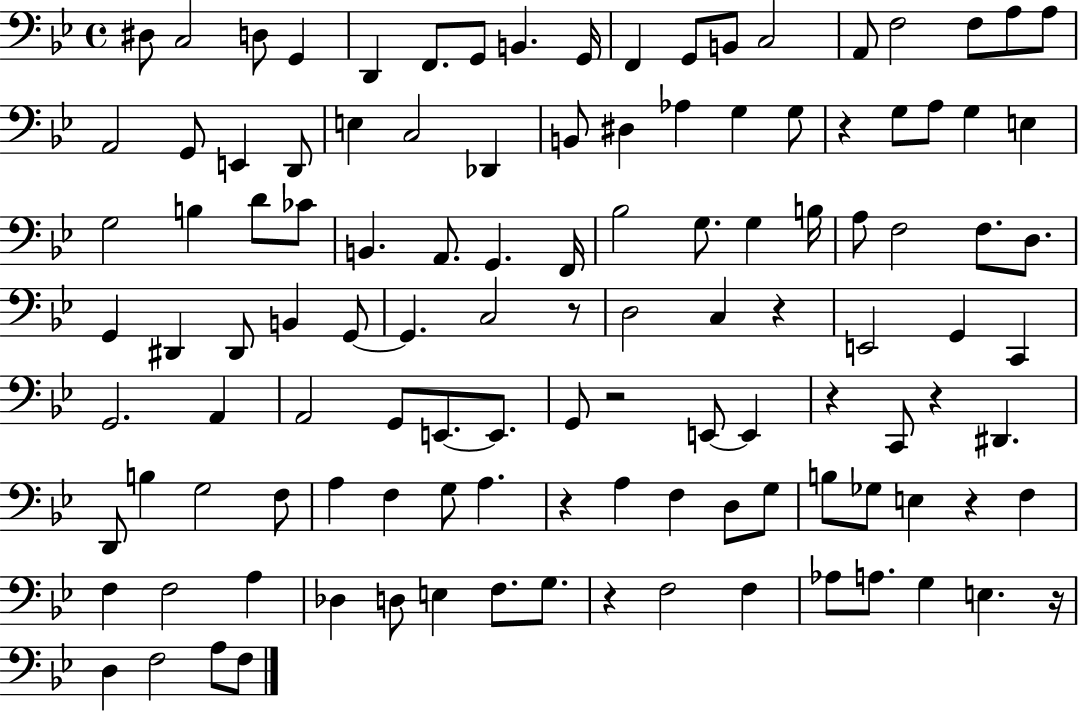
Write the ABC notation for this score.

X:1
T:
M:C
L:1/8
K:Bb clef=bass
^D, C,4 =D, G,,2 | D,,2 F,,3/2 G,, =B,,3 G,,/2 | F,,2 G,, =B,, C,4 | A,, F,4 F, A, A, |
A,,4 G,, =E,,2 D,, | =E,2 C,4 _D,,2 | =B,, ^D,2 _A,2 G,2 G, | z2 G, A, G,2 =E,2 |
G,4 =B,2 D _C | =B,,3 A,,3/2 G,,3 F,,/2 | B,4 G,3/2 G,2 =B,/2 | A, F,4 F,3/2 D,3/2 |
G,,2 ^D,,2 ^D,, =B,,2 G,,- | G,,3 C,4 z | D,4 C,2 z2 | =E,,4 G,,2 C,,2 |
G,,6 A,,2 | A,,4 G,, =E,,3/2- =E,,3/2 | G,, z4 =E,,- =E,,2 | z2 C,, z2 ^D,,3 |
D,, =B,2 G,4 F, | A,2 F,2 G, A,3 | z2 A,2 F,2 D, G, | =B, _G, =E,2 z2 F,2 |
F,2 F,4 A,2 | _D,2 =D, =E,2 F,3/2 G,3/2 | z2 F,4 F,2 | _A, =A,3/2 G,2 =E,3 z/2 |
D,2 F,4 A, F, |]